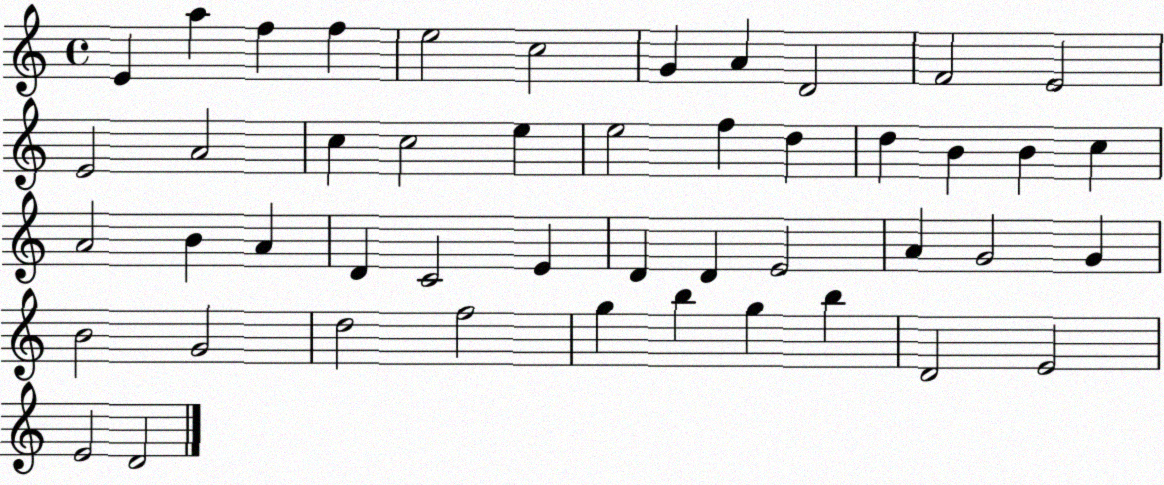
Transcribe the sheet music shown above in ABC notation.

X:1
T:
M:C
L:1/8
K:C
E2 a2 f2 f2 | e4 c4 | G2 A2 D4 | F4 E4 |
E4 A4 | c2 c4 e2 | e4 f2 d2 | d2 B2 B2 c2 |
A4 B2 A2 | D2 C4 E2 | D2 D2 E4 | A2 G4 G2 |
B4 G4 | d4 f4 | g2 b2 g2 b2 | D4 E4 |
E4 D4 |]